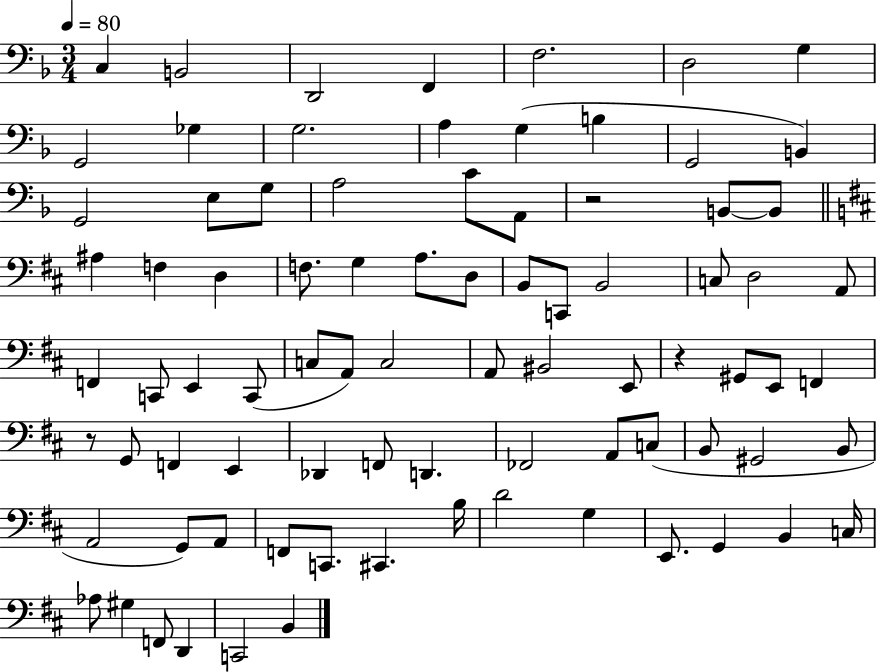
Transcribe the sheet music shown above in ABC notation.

X:1
T:
M:3/4
L:1/8
Q:1/4=80
K:F clef=bass
C,2 =B,,4 | D,,4 F,,2 | F,6 | D,4 G,2 |
G,,4 _G,2 | G,6 | A,2 (G,2 =B,2 | G,,4 =B,,2) |
G,,4 E, G, | A,4 C A,, | z4 =B,,- =B,, ||
K:D clef=bass
^A,2 =F,2 D,2 | =F,3/2 G,2 A,3/2 D, | B,, =C,, B,,4 | =C, D,4 A,, |
=F,,2 =C,, E,,2 (=C,, | =C, A,,) =C,4 | A,, ^B,,4 E,, | z2 ^G,, E,, =F,,2 |
z G,, =F,,2 E,,2 | _D,,2 =F,, =D,,3 | _F,,4 A,, (=C, | B,, ^G,,4 B,, |
A,,4 G,,) A,, | =F,, =C,,3/2 ^C,,3 B,/2 | D4 G,2 | E,,3/2 G,,2 B,,2 =C,/2 |
_A, ^G,2 =F,, D,,2 | =C,,4 B,,2 |]